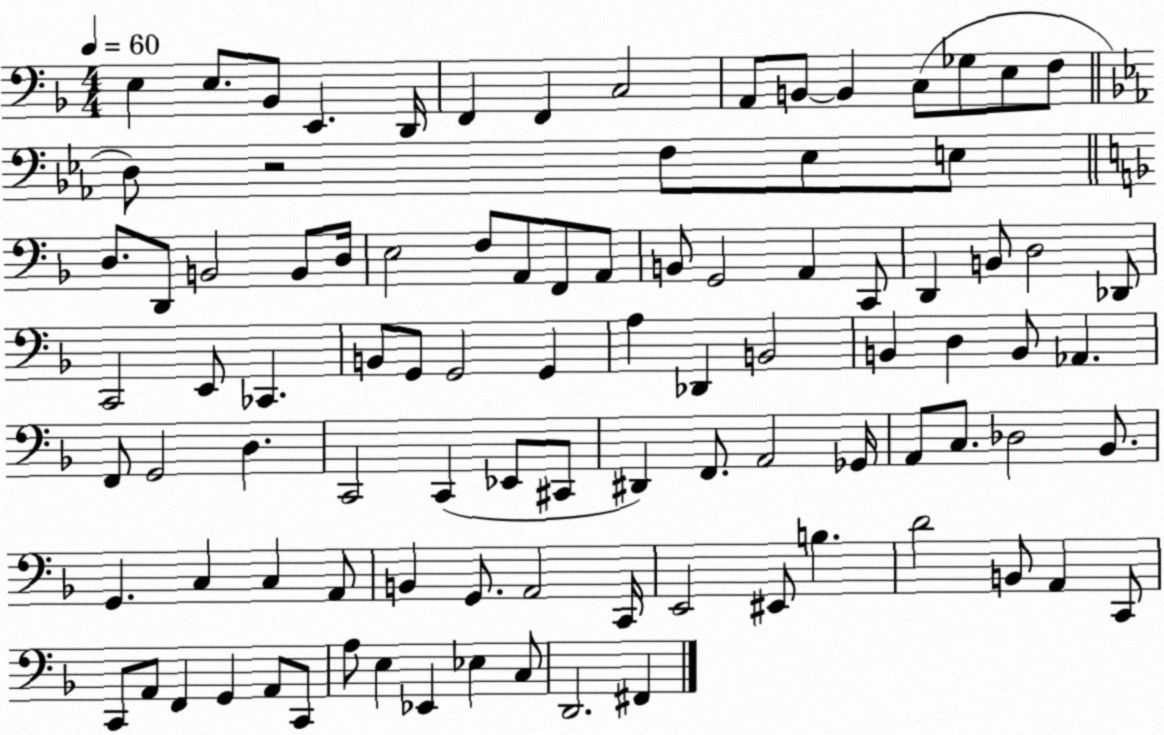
X:1
T:
M:4/4
L:1/8
Q:1/4=60
K:F clef=bass
E,2 E,3/2 B,, E,,3 D,,/2 | F,,2 F,,2 C,4 | A,, =B,,- =B,,2 (C, _G, E, F, ||
K:Eb clef=bass
D,) z4 F, E, =E, ||
K:F clef=bass
D,3/2 D,, =B,,4 =B,, D,/2 | E,4 F, A,, F,, A,, | =B,, G,,4 A,,2 C,, | D,,2 =B,, D,4 _D,, |
C,,4 E,, _C,,3 | =B,, G,, G,,4 G,,2 | A,2 _D,,2 =B,,4 | =B,,2 D,2 =B,, _A,,3 |
F,, G,,4 D,3 | C,,4 (C,,2 _E,, ^C,, | ^D,,2) F,,3/2 A,,4 _G,,/2 | A,, C,3/2 _D,4 B,,3/2 |
G,,3 C,2 C,2 A,, | =B,,2 G,,3/2 A,,4 C,,/2 | E,,4 ^E,, =B,3 | D4 =B,, A,,2 C,, |
C,, A,, F,,2 G,,2 A,, C,, | A, E,2 _E,,2 _E,2 C, | D,,6 ^F,,2 |]